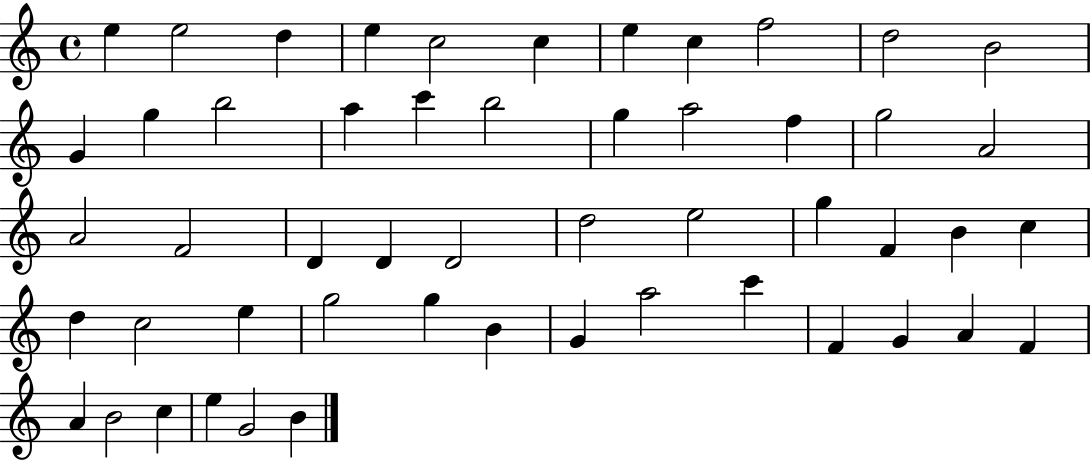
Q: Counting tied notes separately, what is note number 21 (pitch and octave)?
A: G5